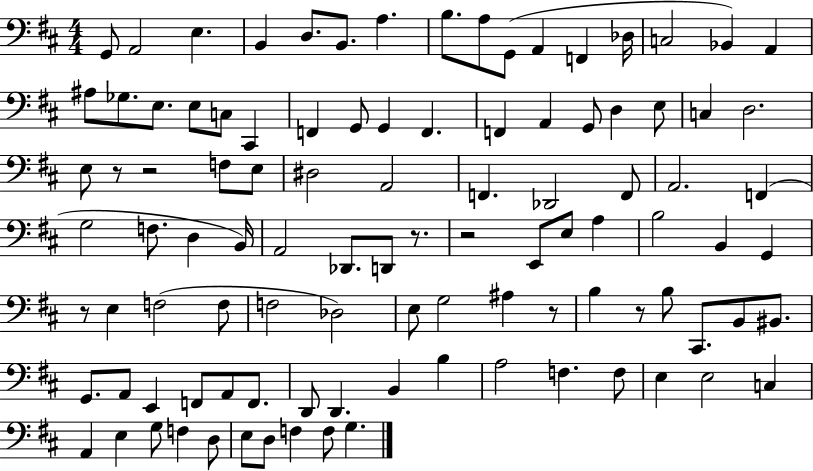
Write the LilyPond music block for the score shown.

{
  \clef bass
  \numericTimeSignature
  \time 4/4
  \key d \major
  g,8 a,2 e4. | b,4 d8. b,8. a4. | b8. a8 g,8( a,4 f,4 des16 | c2 bes,4) a,4 | \break ais8 ges8. e8. e8 c8 cis,4 | f,4 g,8 g,4 f,4. | f,4 a,4 g,8 d4 e8 | c4 d2. | \break e8 r8 r2 f8 e8 | dis2 a,2 | f,4. des,2 f,8 | a,2. f,4( | \break g2 f8. d4 b,16) | a,2 des,8. d,8 r8. | r2 e,8 e8 a4 | b2 b,4 g,4 | \break r8 e4 f2( f8 | f2 des2) | e8 g2 ais4 r8 | b4 r8 b8 cis,8. b,8 bis,8. | \break g,8. a,8 e,4 f,8 a,8 f,8. | d,8 d,4. b,4 b4 | a2 f4. f8 | e4 e2 c4 | \break a,4 e4 g8 f4 d8 | e8 d8 f4 f8 g4. | \bar "|."
}